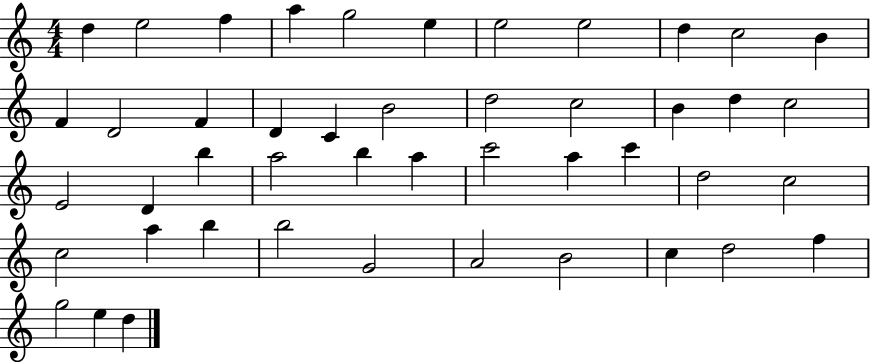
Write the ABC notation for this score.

X:1
T:
M:4/4
L:1/8
K:C
d2 e4 f2 | a2 g4 e2 | e4 e4 | d2 c4 B2 |
F2 D4 F2 | D2 C2 B4 | d4 c4 | B2 d2 c4 |
E4 D2 b2 | a4 b2 a2 | c'4 a2 c'2 | d4 c4 |
c4 a2 b2 | b4 G4 | A4 B4 | c2 d4 f2 |
g4 e2 d2 |]